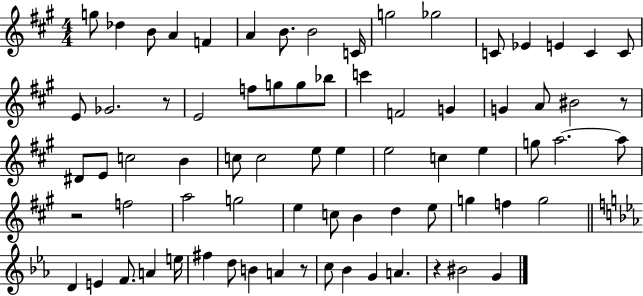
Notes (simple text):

G5/e Db5/q B4/e A4/q F4/q A4/q B4/e. B4/h C4/s G5/h Gb5/h C4/e Eb4/q E4/q C4/q C4/e E4/e Gb4/h. R/e E4/h F5/e G5/e G5/e Bb5/e C6/q F4/h G4/q G4/q A4/e B#4/h R/e D#4/e E4/e C5/h B4/q C5/e C5/h E5/e E5/q E5/h C5/q E5/q G5/e A5/h. A5/e R/h F5/h A5/h G5/h E5/q C5/e B4/q D5/q E5/e G5/q F5/q G5/h D4/q E4/q F4/e. A4/q E5/s F#5/q D5/e B4/q A4/q R/e C5/e Bb4/q G4/q A4/q. R/q B#4/h G4/q